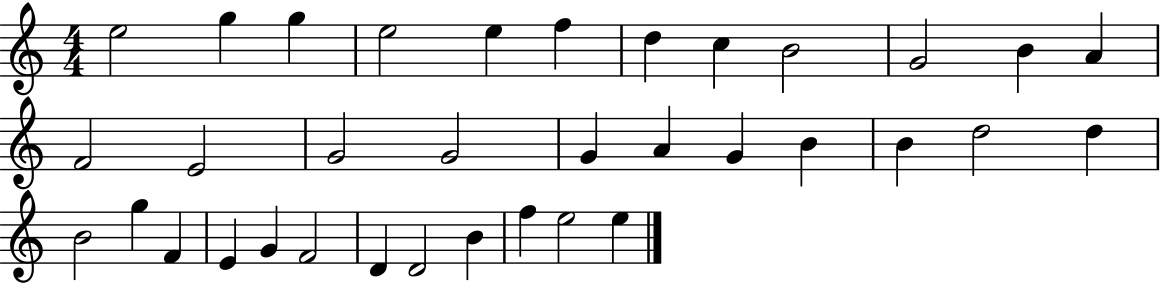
E5/h G5/q G5/q E5/h E5/q F5/q D5/q C5/q B4/h G4/h B4/q A4/q F4/h E4/h G4/h G4/h G4/q A4/q G4/q B4/q B4/q D5/h D5/q B4/h G5/q F4/q E4/q G4/q F4/h D4/q D4/h B4/q F5/q E5/h E5/q